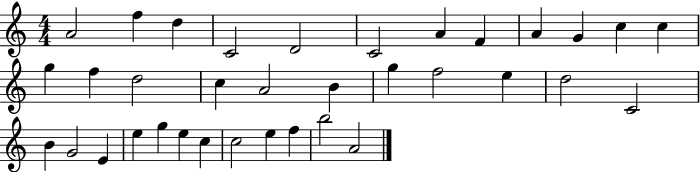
X:1
T:
M:4/4
L:1/8
K:C
A4 f2 d2 | C4 D4 | C4 A2 F2 | A2 G2 c2 c2 |
g2 f2 d4 | c2 A4 B2 | g2 f4 e2 | d4 C4 |
B2 G4 E2 | e2 g2 e2 c2 | c4 e2 f2 | b4 A4 |]